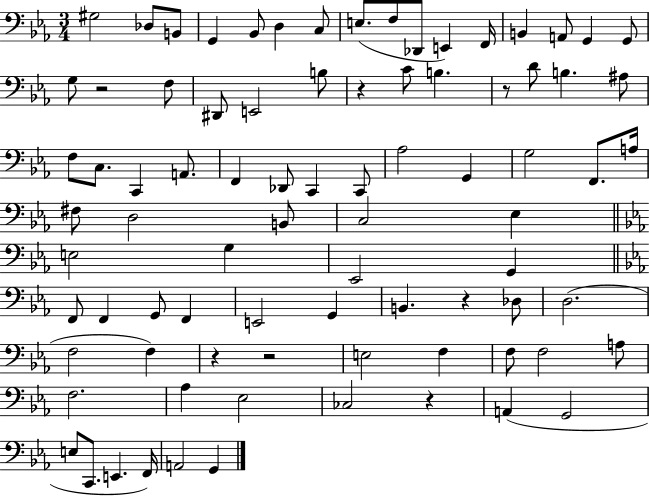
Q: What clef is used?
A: bass